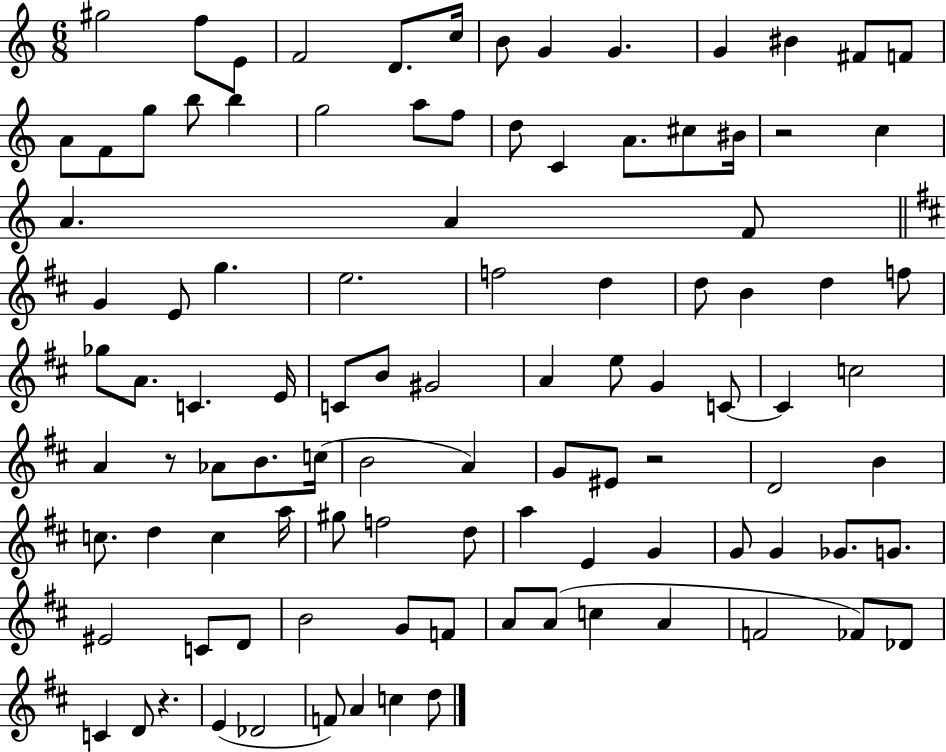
{
  \clef treble
  \numericTimeSignature
  \time 6/8
  \key c \major
  gis''2 f''8 e'8 | f'2 d'8. c''16 | b'8 g'4 g'4. | g'4 bis'4 fis'8 f'8 | \break a'8 f'8 g''8 b''8 b''4 | g''2 a''8 f''8 | d''8 c'4 a'8. cis''8 bis'16 | r2 c''4 | \break a'4. a'4 f'8 | \bar "||" \break \key d \major g'4 e'8 g''4. | e''2. | f''2 d''4 | d''8 b'4 d''4 f''8 | \break ges''8 a'8. c'4. e'16 | c'8 b'8 gis'2 | a'4 e''8 g'4 c'8~ | c'4 c''2 | \break a'4 r8 aes'8 b'8. c''16( | b'2 a'4) | g'8 eis'8 r2 | d'2 b'4 | \break c''8. d''4 c''4 a''16 | gis''8 f''2 d''8 | a''4 e'4 g'4 | g'8 g'4 ges'8. g'8. | \break eis'2 c'8 d'8 | b'2 g'8 f'8 | a'8 a'8( c''4 a'4 | f'2 fes'8) des'8 | \break c'4 d'8 r4. | e'4( des'2 | f'8) a'4 c''4 d''8 | \bar "|."
}